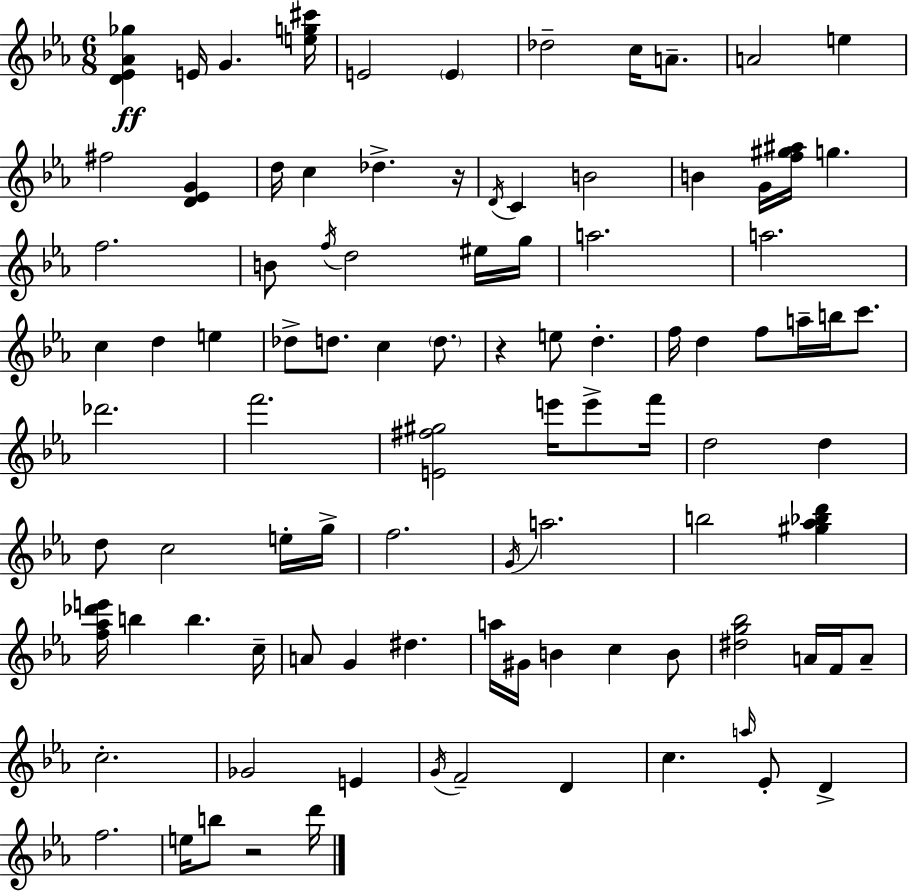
{
  \clef treble
  \numericTimeSignature
  \time 6/8
  \key ees \major
  <d' ees' aes' ges''>4\ff e'16 g'4. <e'' g'' cis'''>16 | e'2 \parenthesize e'4 | des''2-- c''16 a'8.-- | a'2 e''4 | \break fis''2 <d' ees' g'>4 | d''16 c''4 des''4.-> r16 | \acciaccatura { d'16 } c'4 b'2 | b'4 g'16 <f'' gis'' ais''>16 g''4. | \break f''2. | b'8 \acciaccatura { f''16 } d''2 eis''16 g''16 | a''2. | a''2. | \break c''4 d''4 e''4 | des''8-> d''8. c''4 \parenthesize d''8. | r4 e''8 d''4.-. | f''16 d''4 f''8 a''16-- b''16 c'''8. | \break des'''2. | f'''2. | <e' fis'' gis''>2 e'''16 e'''8-> f'''16 | d''2 d''4 | \break d''8 c''2 e''16-. g''16-> | f''2. | \acciaccatura { g'16 } a''2. | b''2 <gis'' aes'' bes'' d'''>4 | \break <f'' aes'' des''' e'''>16 b''4 b''4. c''16-- | a'8 g'4 dis''4. | a''16 gis'16 b'4 c''4 b'8 | <dis'' g'' bes''>2 a'16 f'16 a'8-- | \break c''2.-. | ges'2 e'4 | \acciaccatura { g'16 } f'2-- d'4 | c''4. \grace { a''16 } ees'8-. d'4-> | \break f''2. | e''16 b''8 r2 d'''16 | \bar "|."
}